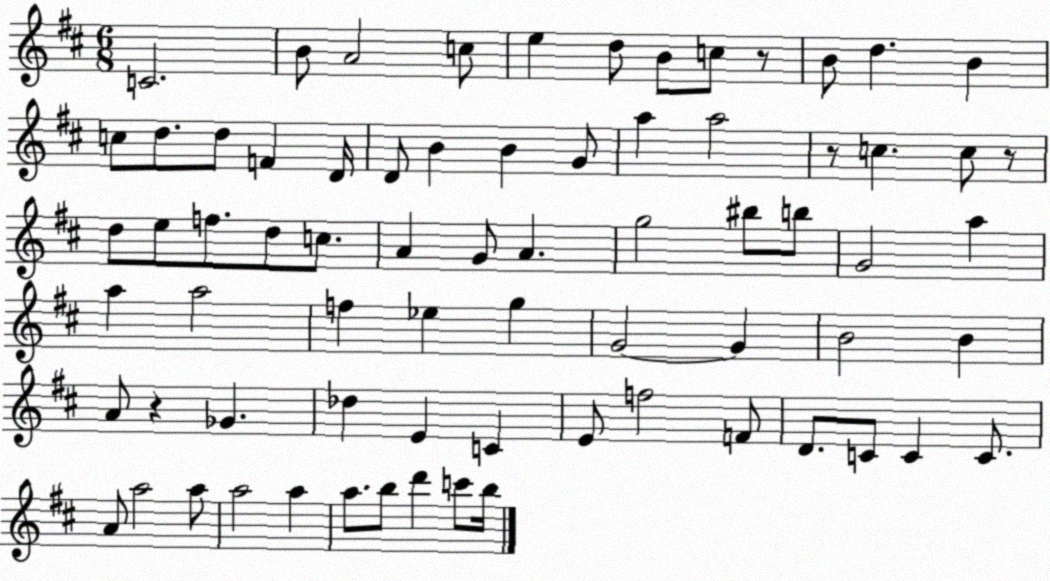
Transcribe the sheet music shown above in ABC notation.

X:1
T:
M:6/8
L:1/8
K:D
=C6 | B A4 =c | e2 d B =c z | B d3 B2 |
=c d3/2 d =F2 D/2 | D B2 B2 G | a2 a4 | z =c3 =c z |
d e =f3/2 d =c3/2 | A2 G A3 | g4 ^b =b | G4 a2 |
a2 a4 | =f2 _e2 g2 | G4- G2 | B4 B2 |
A z2 _G3 | _d2 E2 =C2 | E =f4 =F | D3/2 =C =C2 =C3/2 |
A a4 a | a4 a2 | a3/2 b d'2 =c' b/2 |]